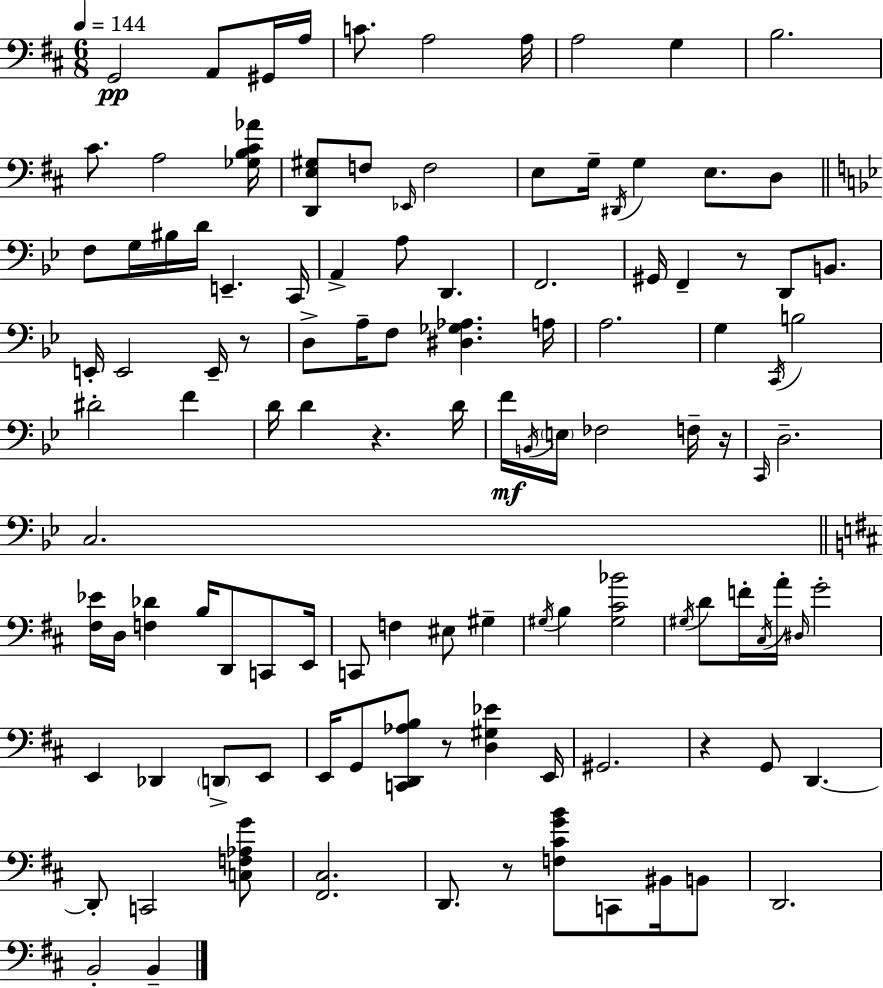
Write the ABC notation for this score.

X:1
T:
M:6/8
L:1/8
Q:1/4=144
K:D clef=bass
!pp!G,,4 A,, ^G,,/2 A,/2 | =C3/2 A,4 A,/2 | A,4 G,2 | B,6 |
C3/2 A,4 [_G,B,C_A]/2 | [D,,E,^G,] =F, {_E,,/2} =F,4 | E, !tenuto!G,/2 {/^D,,/2} G,2 E,3/2 =D, ||
K:Bb clef=bass
F, G,/2 ^B,/2 D/2 !tenuto!=E,,3 C,,/2 | !accent!A,,2 A, D,,3 | F,,6 | ^G,,/2 !tenuto!F,,2 z D,, =B,,3/2 |
.=E,,/2 =E,,4 !tenuto!=E,,/2 z | !accent!D, !tenuto!A,/2 F, [^D,_G,_A,]3 =A,/2 | A,6 | G,2 {/C,,/2} =B,4 |
.^D4 F2 | D/2 D2 z3 D/2 | !mf!F/2 {/=B,,/2} =E,/2 _F,4 !tenuto!=F,/2 z/2 | {C,,/2} !tenuto!D,6 |
C,6 ||
K:D clef=bass
[F,_E]/2 D,/2 [=F,_D]2 B,/2 =D,, =C,, =E,,/2 | =C,, =F,2 ^E, !tenuto!^G,2 | {/^G,/2} B,2 [^G,C_B]4 | {/^G,/2} D .=F/2 {/C,/2} .A/2 {^D,/2} .=G4 |
E,,2 _D,,2 !accent!=D,, E,, | E,,/2 G,, [=C,,D,,_A,B,] z [D,^G,_E]2 =E,,/2 | ^G,,6 | z2 G,, D,,3- |
.D,, =C,,4 [=C,=F,_A,G] | [F,,C,]6 | D,,3/2 z [=F,CGB] =C,, ^B,,/2 =B,, | D,,6 |
.B,,4 !tenuto!B,,2 |]